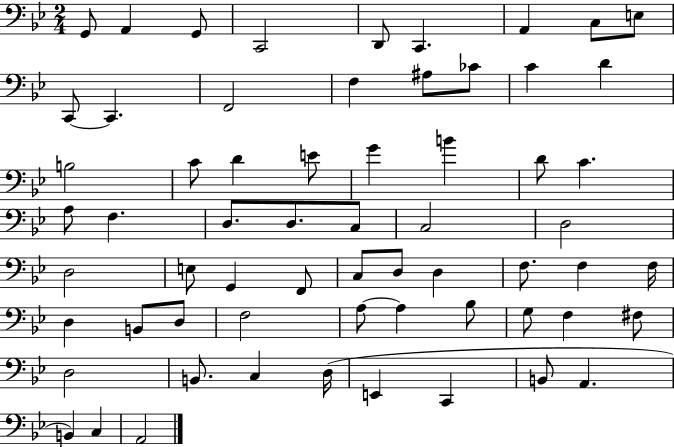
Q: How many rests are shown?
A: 0